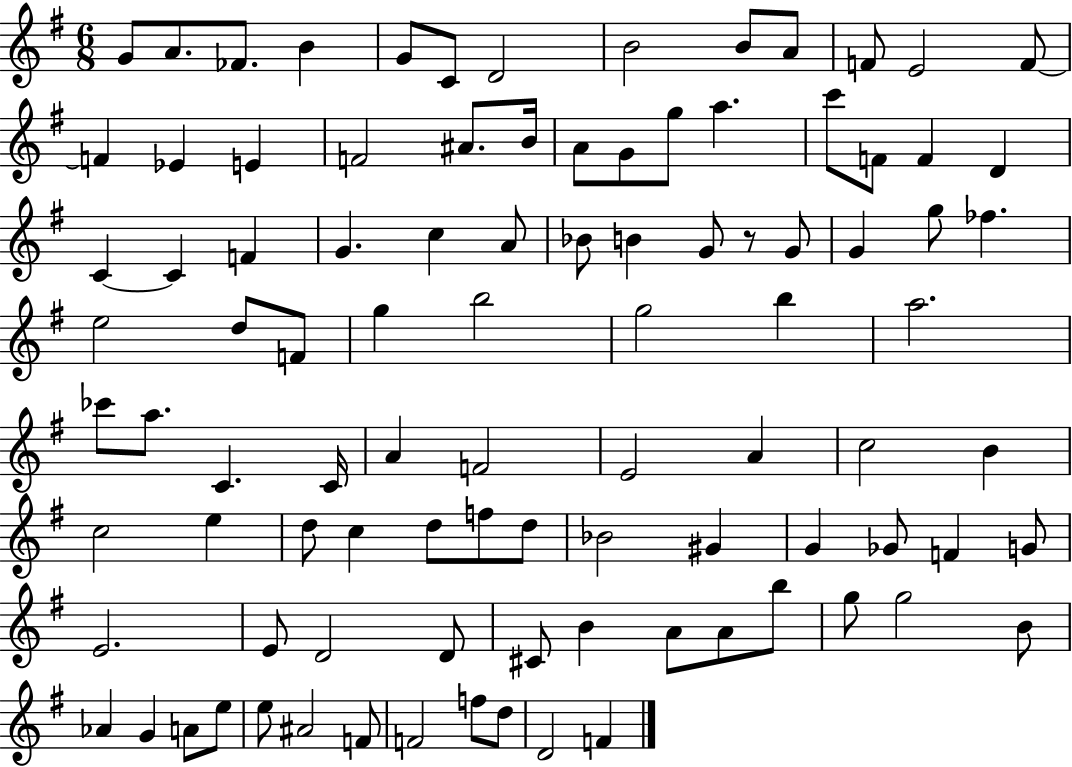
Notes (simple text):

G4/e A4/e. Fb4/e. B4/q G4/e C4/e D4/h B4/h B4/e A4/e F4/e E4/h F4/e F4/q Eb4/q E4/q F4/h A#4/e. B4/s A4/e G4/e G5/e A5/q. C6/e F4/e F4/q D4/q C4/q C4/q F4/q G4/q. C5/q A4/e Bb4/e B4/q G4/e R/e G4/e G4/q G5/e Fb5/q. E5/h D5/e F4/e G5/q B5/h G5/h B5/q A5/h. Cb6/e A5/e. C4/q. C4/s A4/q F4/h E4/h A4/q C5/h B4/q C5/h E5/q D5/e C5/q D5/e F5/e D5/e Bb4/h G#4/q G4/q Gb4/e F4/q G4/e E4/h. E4/e D4/h D4/e C#4/e B4/q A4/e A4/e B5/e G5/e G5/h B4/e Ab4/q G4/q A4/e E5/e E5/e A#4/h F4/e F4/h F5/e D5/e D4/h F4/q